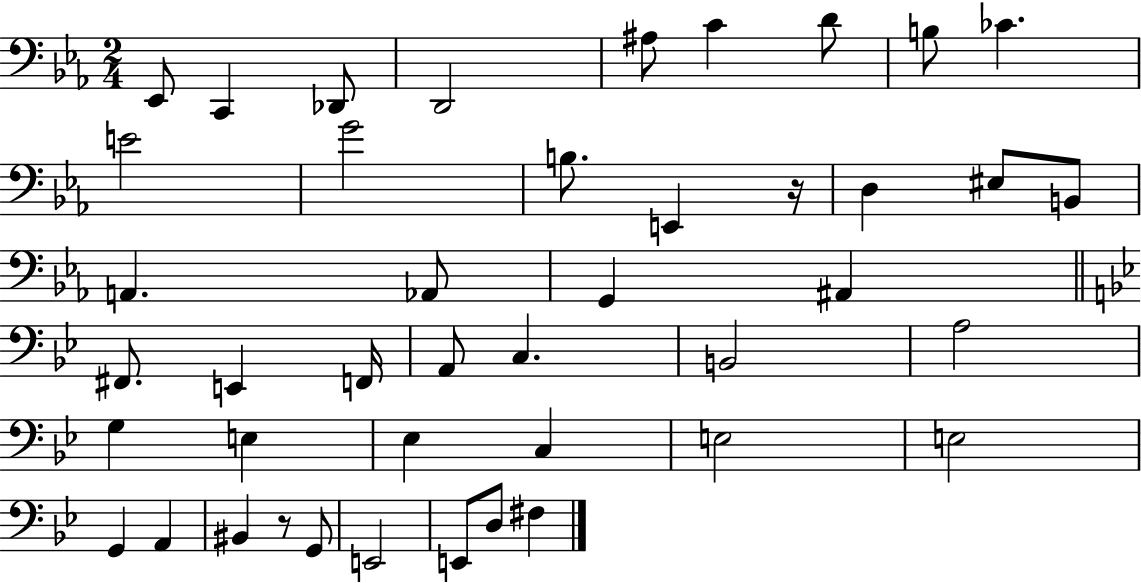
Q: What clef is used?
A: bass